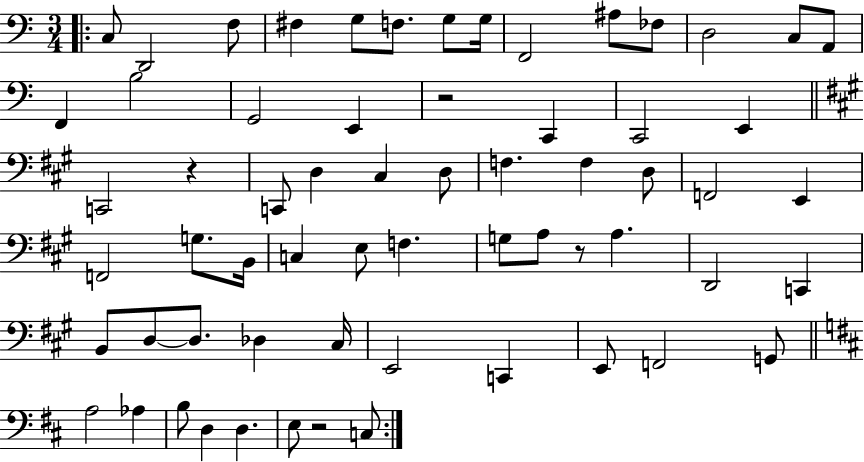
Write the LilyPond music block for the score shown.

{
  \clef bass
  \numericTimeSignature
  \time 3/4
  \key c \major
  \repeat volta 2 { \bar ".|:" c8 d,2 f8 | fis4 g8 f8. g8 g16 | f,2 ais8 fes8 | d2 c8 a,8 | \break f,4 b2 | g,2 e,4 | r2 c,4 | c,2 e,4 | \break \bar "||" \break \key a \major c,2 r4 | c,8 d4 cis4 d8 | f4. f4 d8 | f,2 e,4 | \break f,2 g8. b,16 | c4 e8 f4. | g8 a8 r8 a4. | d,2 c,4 | \break b,8 d8~ d8. des4 cis16 | e,2 c,4 | e,8 f,2 g,8 | \bar "||" \break \key d \major a2 aes4 | b8 d4 d4. | e8 r2 c8 | }
}